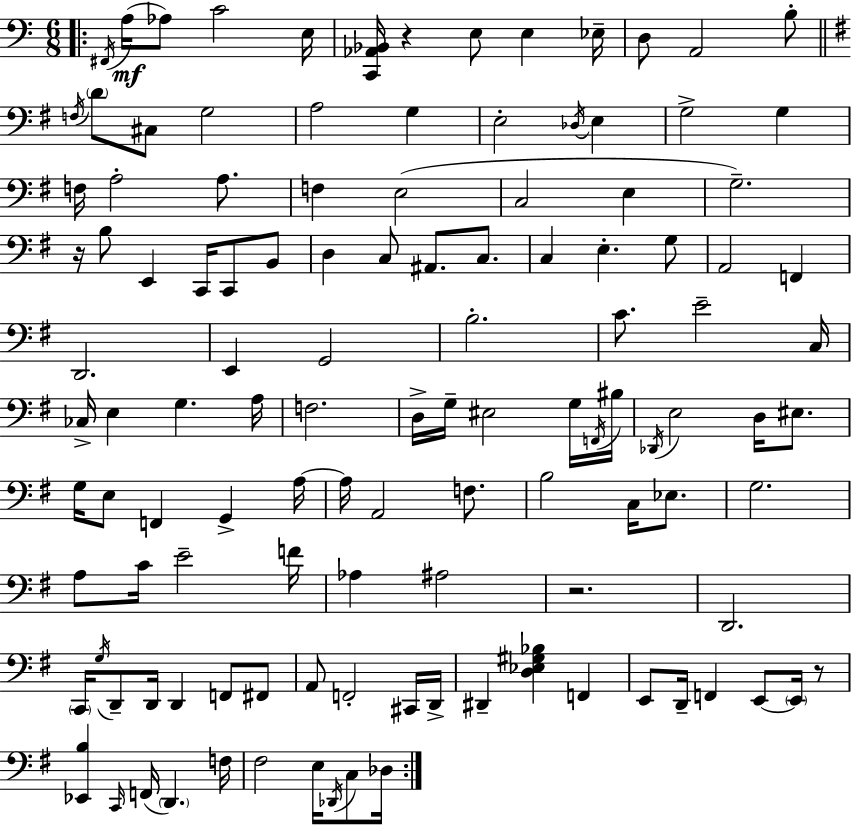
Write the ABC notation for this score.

X:1
T:
M:6/8
L:1/8
K:C clef=bass
|: {/^F,,/2} (!mf!A,/2 _A,) C4 E,/2 | [C,,_A,,_B,,]/2 z2 E, E,2 !tenuto!_E,/2 | D, A,,4 .B, ||
K:G clef=bass
{/=F,/2} D ^C, G,4 | A,4 G,2 | .E,4 {/_D,/2} E,2 | !accent!G,4 G,2 |
=F,/2 .A,4 A,3/2 | =F,2 (E,4 | C,4 E,2 | !tenuto!G,6) |
z/2 B, E,,2 C,,/2 C,, B,, | D,2 C, ^A,,3/2 C,3/2 | C,2 .E,3 G, | A,,4 =F,,2 |
D,,6 | E,,2 G,,4 | .B,6 | C3/2 !tenuto!E4 C,/2 |
!accent!_C,/2 E,2 G,3 A,/2 | =F,6 | !accent!D,/2 !tenuto!G,/2 ^E,4 G,/2 {/=F,,/2} ^B,/2 | {/_D,,/2} E,4 =D,/2 ^E,3/2 |
G,/2 E, =F,,2 !accent!G,,2 A,/2- | A,/2 A,,4 =F,3/2 | B,4 C,/2 _E,3/2 | G,6 |
A, C/2 !tenuto!E4 =F/2 | _A,2 ^A,4 | z6 | D,,6 |
C,,/2 {/G,/2} !tenuto!D,, D,,/2 D,,2 =F,, ^F,, | A,, .=F,,4 ^C,,/2 !accent!D,,/2 | !tenuto!^D,,2 [=D,_E,^G,_B,]2 =F,,2 | E,, !tenuto!D,,/2 =F,,2 E,,- E,,/2 z |
[_E,,B,]2 {C,,/2} (=F,,/2 D,,3) =F,/2 | F,4 E,/2 {/_D,,/2} C, _D,/2 :|